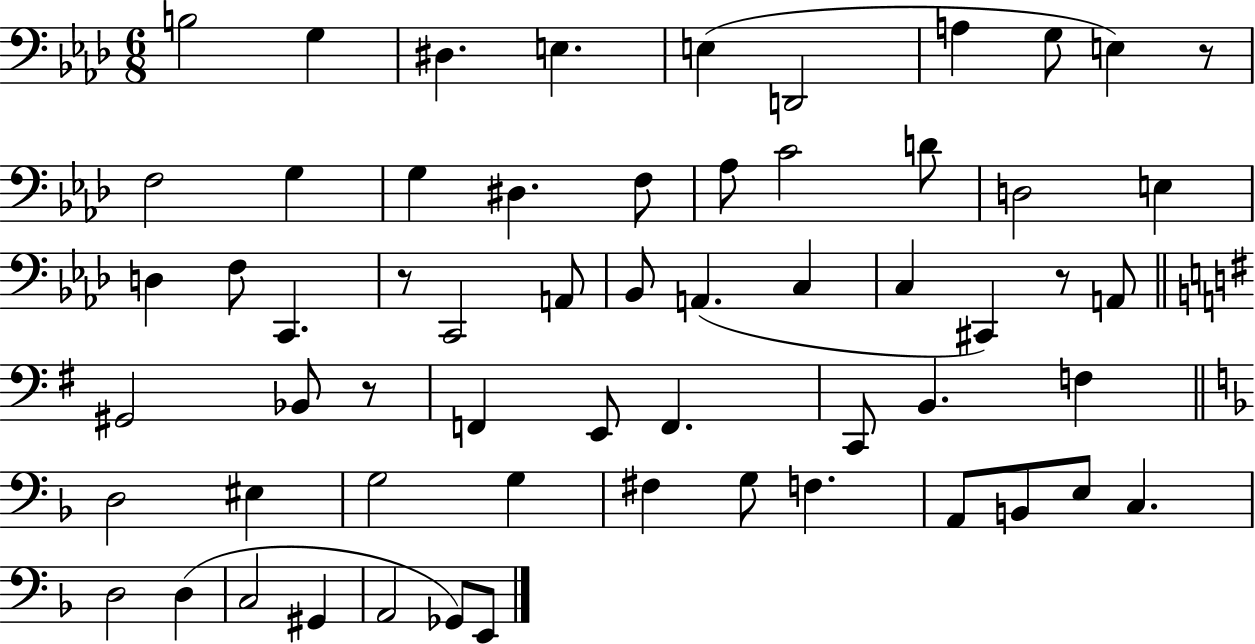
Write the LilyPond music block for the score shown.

{
  \clef bass
  \numericTimeSignature
  \time 6/8
  \key aes \major
  b2 g4 | dis4. e4. | e4( d,2 | a4 g8 e4) r8 | \break f2 g4 | g4 dis4. f8 | aes8 c'2 d'8 | d2 e4 | \break d4 f8 c,4. | r8 c,2 a,8 | bes,8 a,4.( c4 | c4 cis,4) r8 a,8 | \break \bar "||" \break \key g \major gis,2 bes,8 r8 | f,4 e,8 f,4. | c,8 b,4. f4 | \bar "||" \break \key f \major d2 eis4 | g2 g4 | fis4 g8 f4. | a,8 b,8 e8 c4. | \break d2 d4( | c2 gis,4 | a,2 ges,8) e,8 | \bar "|."
}